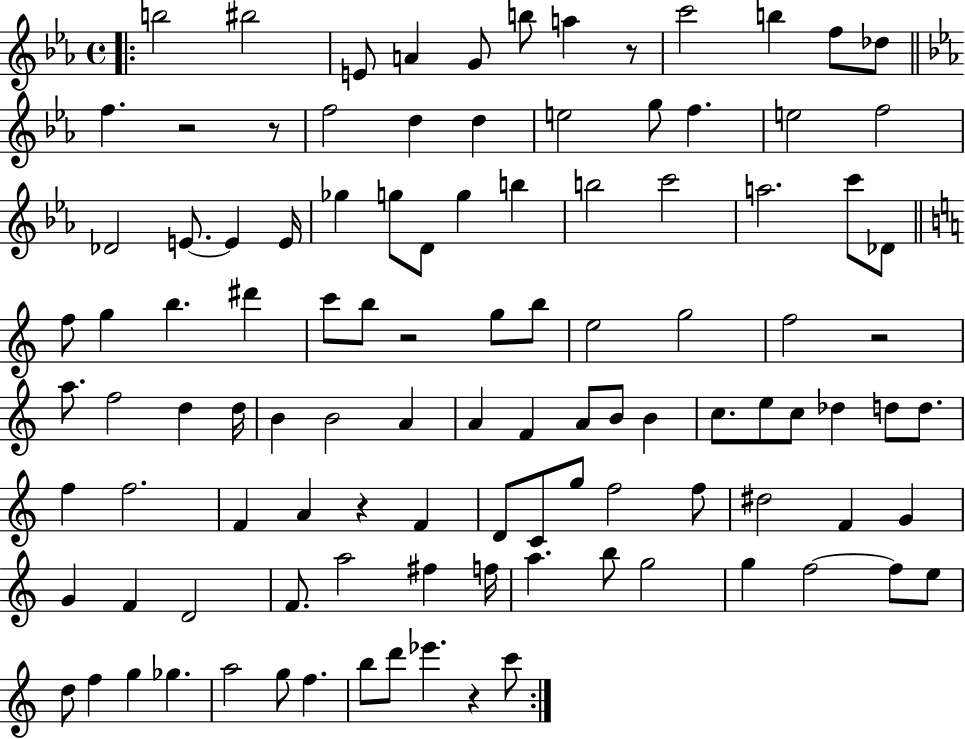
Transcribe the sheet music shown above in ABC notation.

X:1
T:
M:C
L:1/8
K:Eb
|: =b4 ^b4 | =E =A2 G =b =a2 z | c'4 =b2 f _d ||
K:Eb
f3 z4 z | f4 d2 d2 | =e4 g f3 | =e4 f4 |
_D4 =E3/2- =E2 =E/2 | _g2 =g D =g2 =b2 | =b4 c'4 | =a6 c' _D ||
K:Am
f g2 b3 ^d'2 | c' b z4 g b | e4 g4 | f4 z4 |
a3/2 f4 d2 d/2 | B2 B4 A2 | A2 F2 A B B2 | c3/2 e c _d2 =d =d3/2 |
f2 f6 | F2 A2 z2 F2 | D C g f4 f | ^d4 F2 G2 |
G2 F2 D4 | F3/2 a4 ^f2 =f/2 | a3 b g4 | g2 f4- f e |
d f2 g2 _g3 | a4 g f3 | b d' _e'3 z2 c' :|